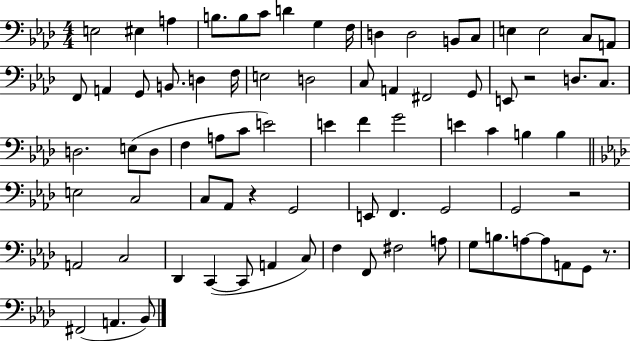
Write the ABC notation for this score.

X:1
T:
M:4/4
L:1/8
K:Ab clef=bass
=E,4 ^E,2 =A,2 | =B,3/2 =B, C =D2 G,2 F,/2 | =D,2 =D,4 =B,, C, | =E,2 =E,4 C, =A,, |
F,, =A,,2 G,, =B,,3/2 =D,2 F,/2 | =E,4 =D,4 | C, =A,,2 ^F,,4 G,, | =E,, z4 =D,3/2 C,3/2 |
=D,6 (=E, =D, | F,2 =A, C =E4) | =E2 F2 G4 | =E2 C2 =B,2 =B,2 ||
K:Ab clef=bass
=E,4 C,4 | C, A,, z2 G,,4 | =E,, F,,3 G,,4 | G,,4 z4 |
=A,,4 C,4 | D,,2 (C,,2- C,, =A,,2 C,) | F,2 F,, ^F,4 =A, | G, =B,3/2 =A,- =A, =A,, G,, z3/2 |
(^F,,4 =A,,3 B,,) |]